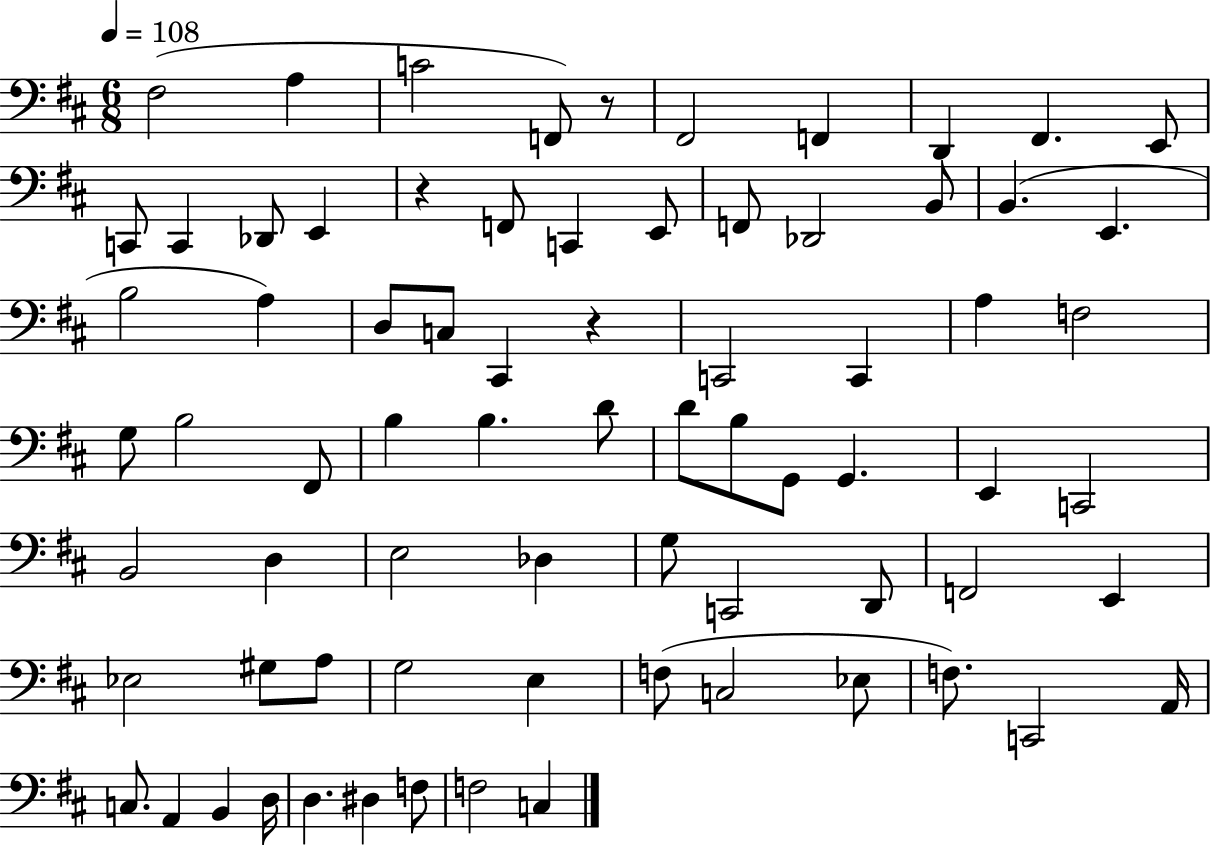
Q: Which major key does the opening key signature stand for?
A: D major